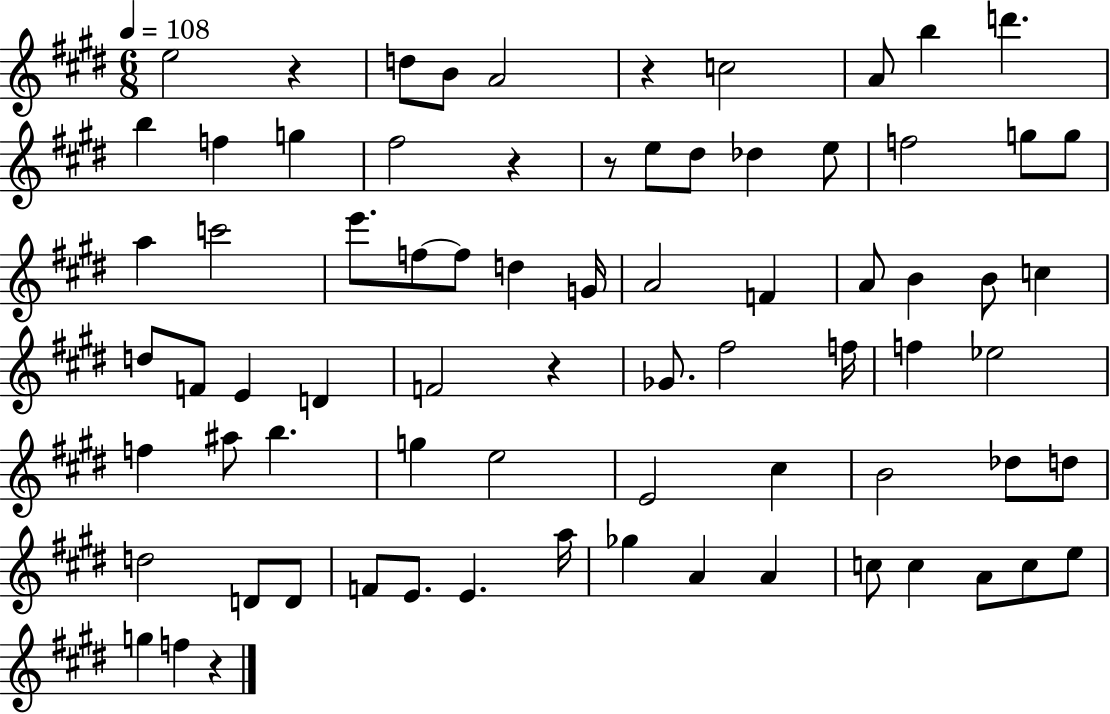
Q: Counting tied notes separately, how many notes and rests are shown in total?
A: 75